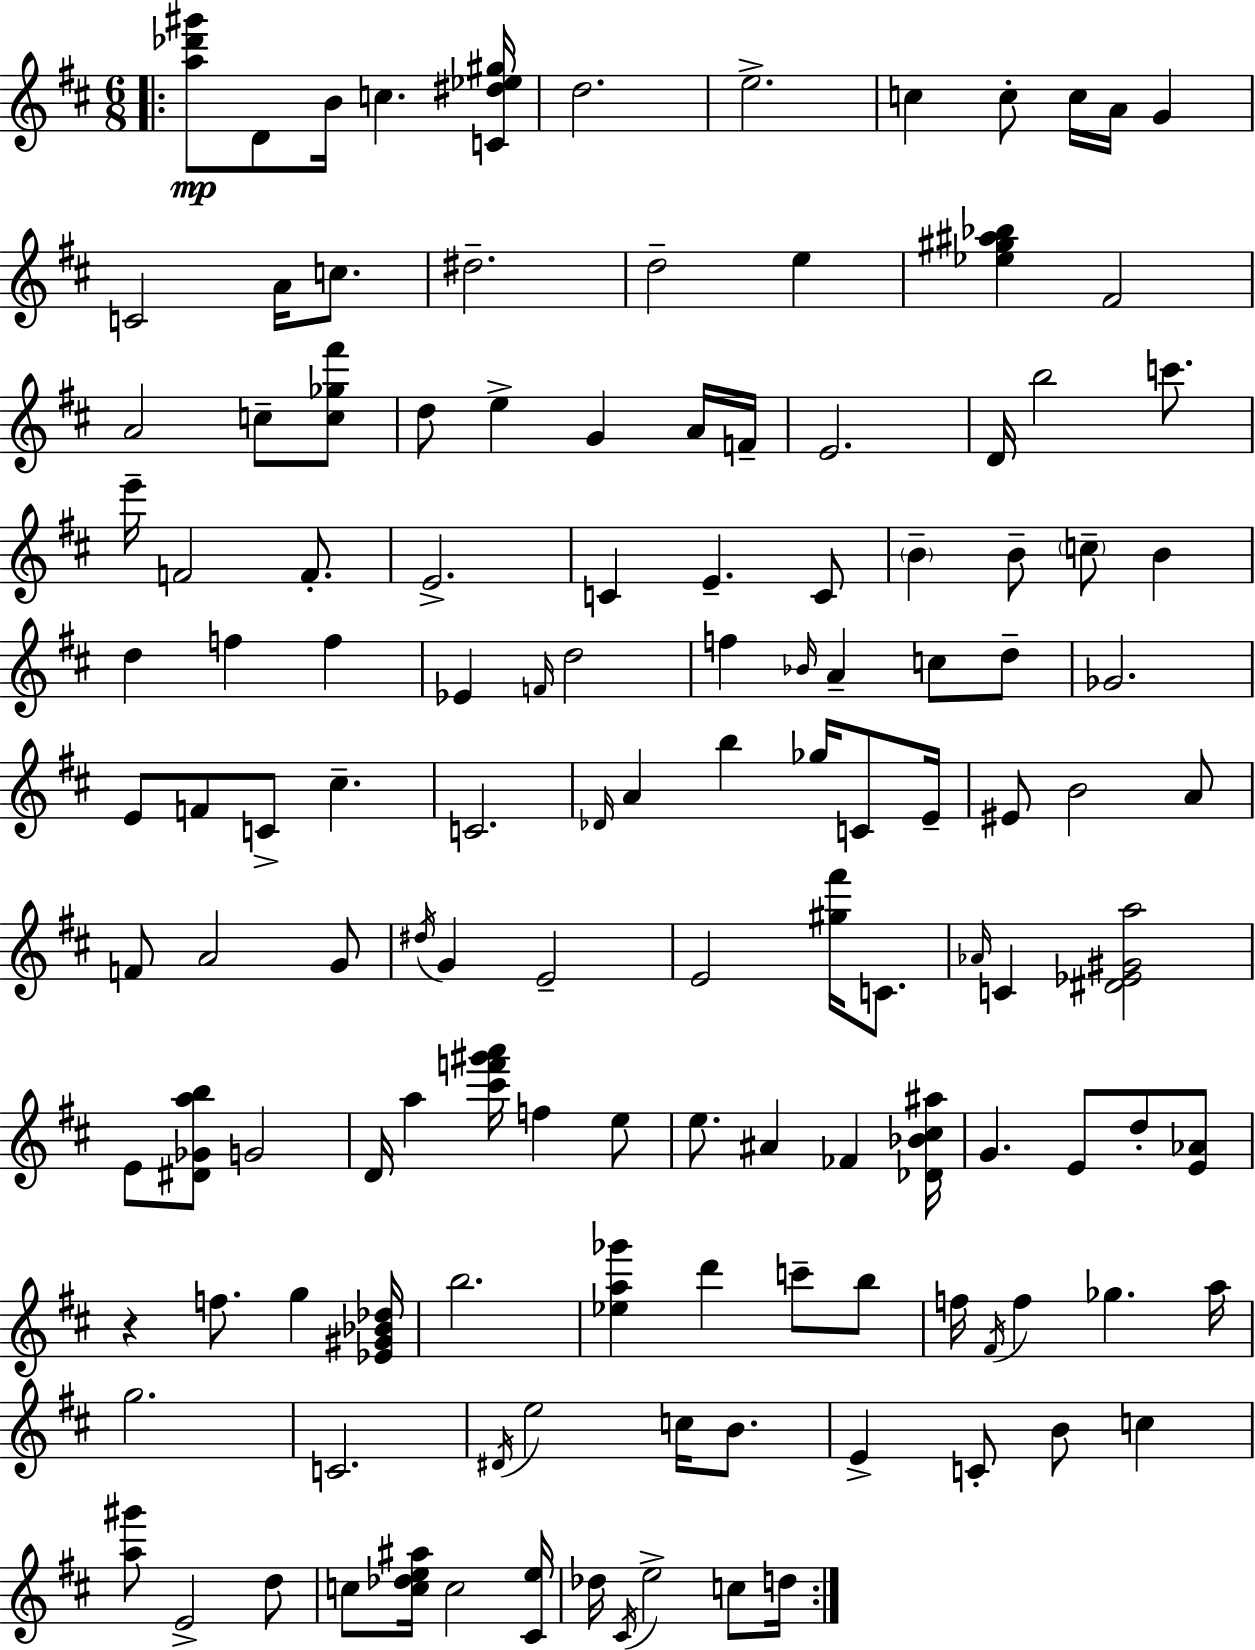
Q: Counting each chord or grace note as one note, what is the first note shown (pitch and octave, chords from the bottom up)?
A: [A5,Db6,G#6]